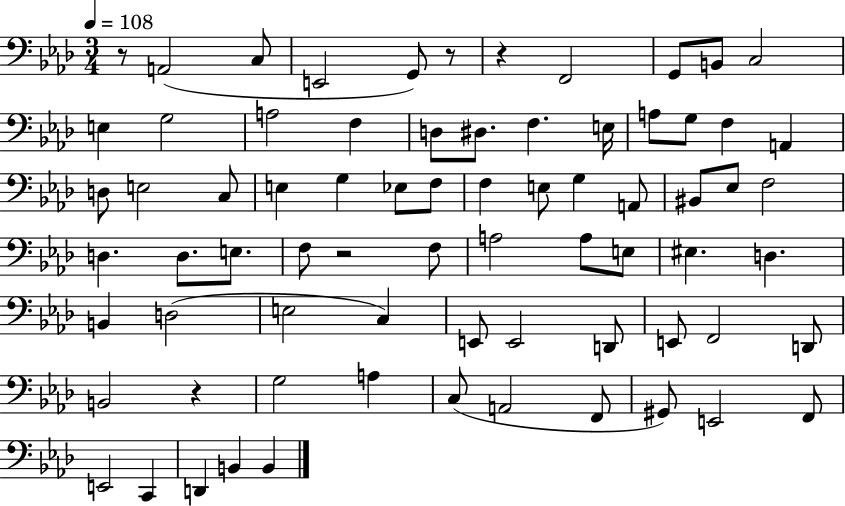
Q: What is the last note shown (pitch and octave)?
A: B2